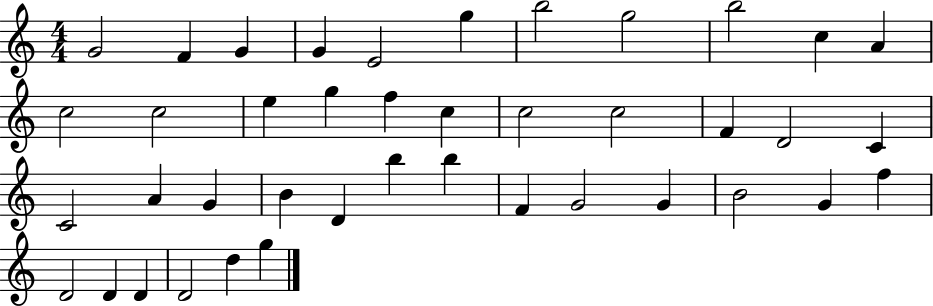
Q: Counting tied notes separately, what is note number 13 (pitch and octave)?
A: C5